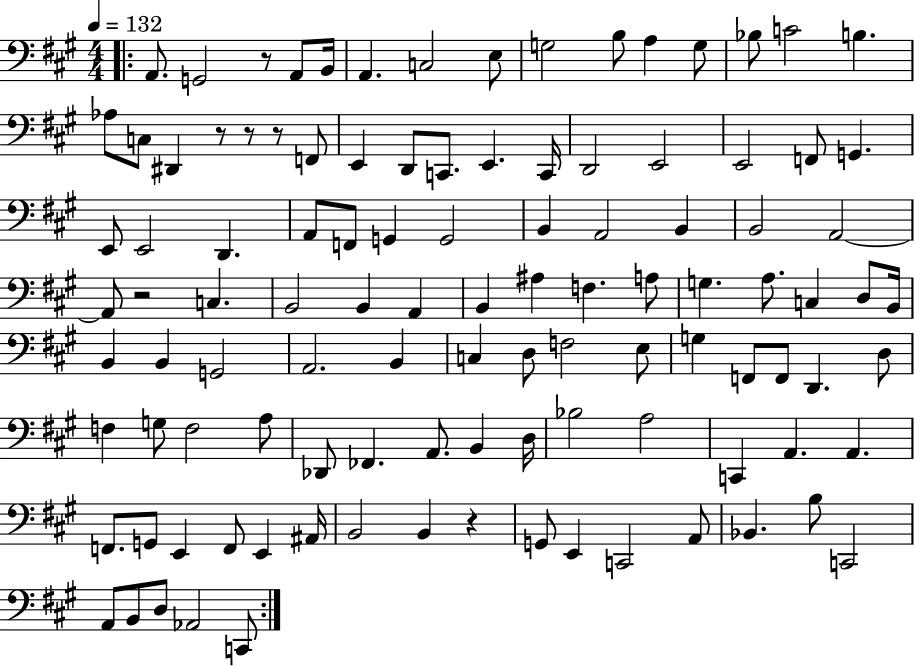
X:1
T:
M:4/4
L:1/8
Q:1/4=132
K:A clef=bass
|: A,,3/2 =G,,4 z A,, B,,/2 | A,,3 =C,4 E, | =G,4 B, A,2 =G, | _B, =C4 =B,3 |
_A, =C, ^D,,2 z z z =F,, | E,,2 D,, =C,,3/2 E,,3 =C,,/2 | D,,4 E,,4 | E,,4 =F,, =G,,3 |
E,, E,,4 D,,3 | A,, =F,, =G,,2 =G,,4 | B,,2 A,,4 B,,2 | B,,4 A,,4- |
A,, z4 =C,3 | B,,4 B,,2 A,,2 | B,,2 ^A,2 =F,3 =A, | =G,3 A,3/2 =C,2 D, B,,/2 |
B,,2 B,,2 =G,,4 | A,,6 B,,2 | =C,2 D, =F,4 E, | =G,2 =F,, =F,, D,,3 D, |
=F,2 =G, =F,4 A, | _D,, _F,,3 A,,3/2 B,,2 =D,/2 | _B,4 A,4 | =C,,2 A,,3 A,,3 |
=F,,3/2 =G,, E,,2 =F,, E,,2 ^A,,/2 | B,,4 B,,2 z2 | =G,, E,,2 =C,,4 A,, | _B,,3 =B, =C,,4 |
A,, B,, D, _A,,4 =C,, :|